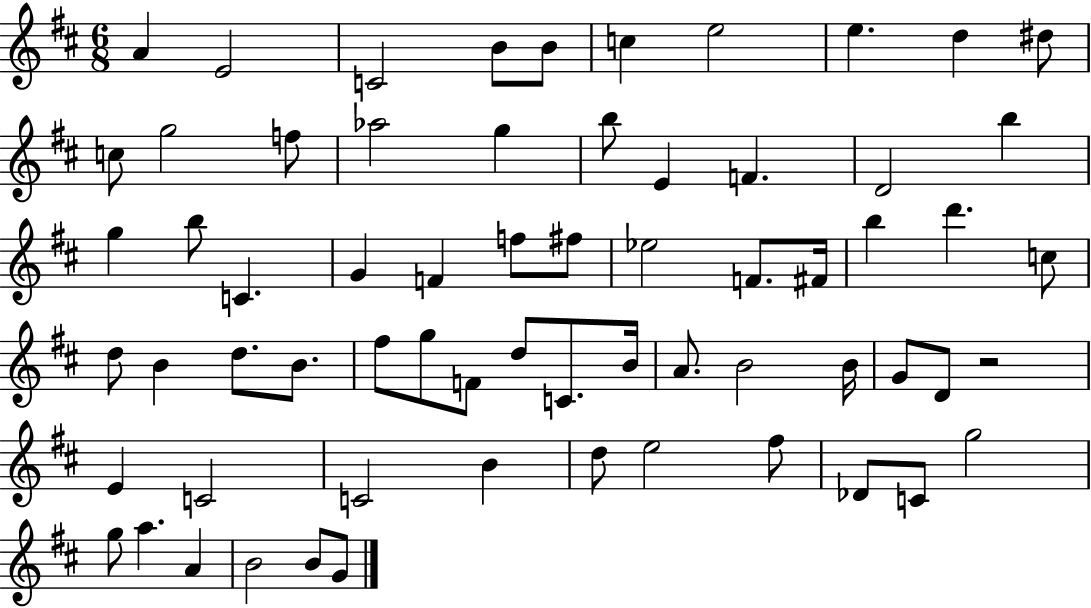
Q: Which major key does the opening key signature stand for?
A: D major